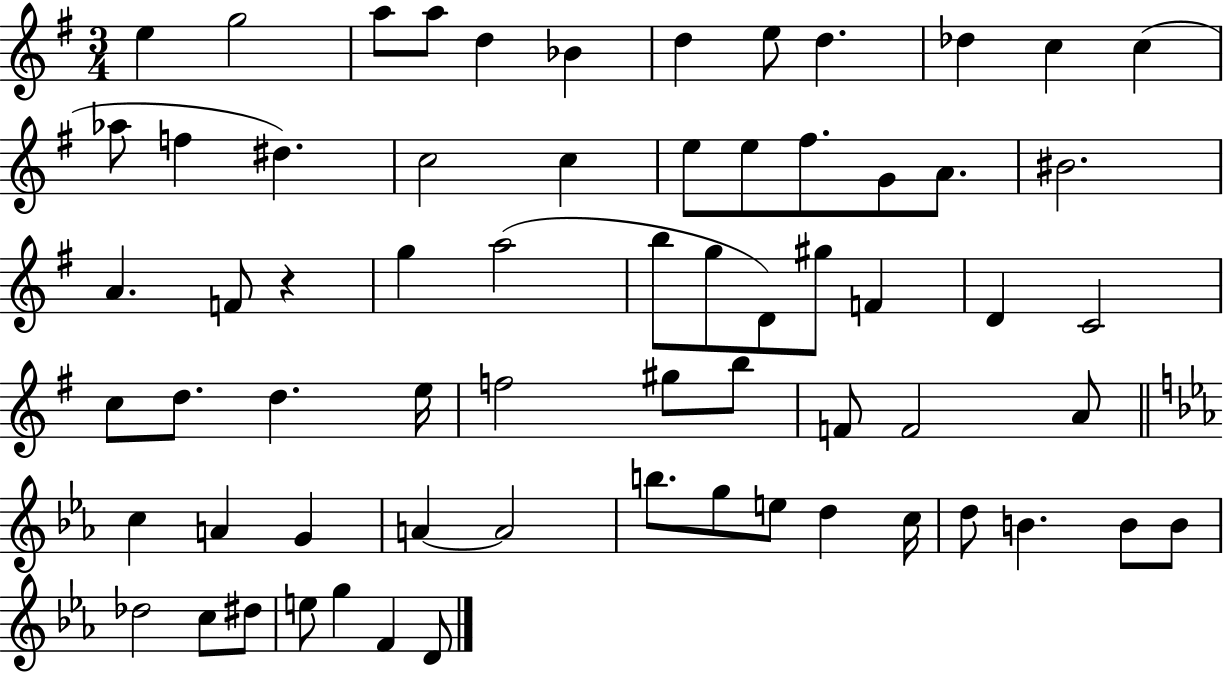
{
  \clef treble
  \numericTimeSignature
  \time 3/4
  \key g \major
  e''4 g''2 | a''8 a''8 d''4 bes'4 | d''4 e''8 d''4. | des''4 c''4 c''4( | \break aes''8 f''4 dis''4.) | c''2 c''4 | e''8 e''8 fis''8. g'8 a'8. | bis'2. | \break a'4. f'8 r4 | g''4 a''2( | b''8 g''8 d'8) gis''8 f'4 | d'4 c'2 | \break c''8 d''8. d''4. e''16 | f''2 gis''8 b''8 | f'8 f'2 a'8 | \bar "||" \break \key ees \major c''4 a'4 g'4 | a'4~ a'2 | b''8. g''8 e''8 d''4 c''16 | d''8 b'4. b'8 b'8 | \break des''2 c''8 dis''8 | e''8 g''4 f'4 d'8 | \bar "|."
}